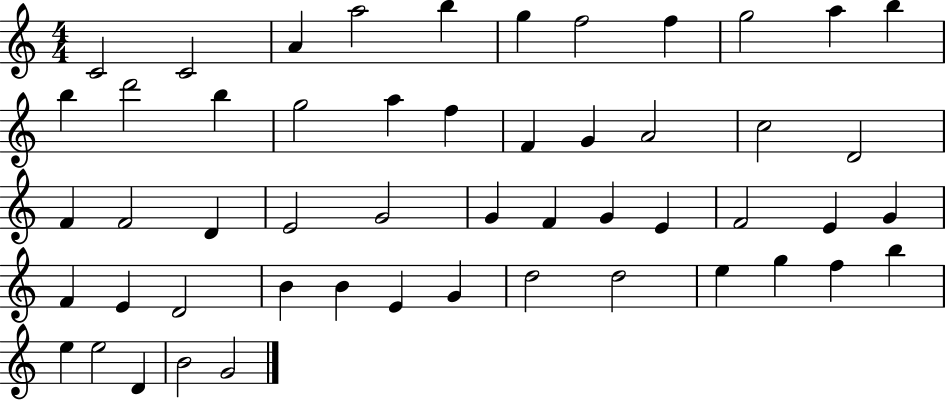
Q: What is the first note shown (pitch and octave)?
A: C4